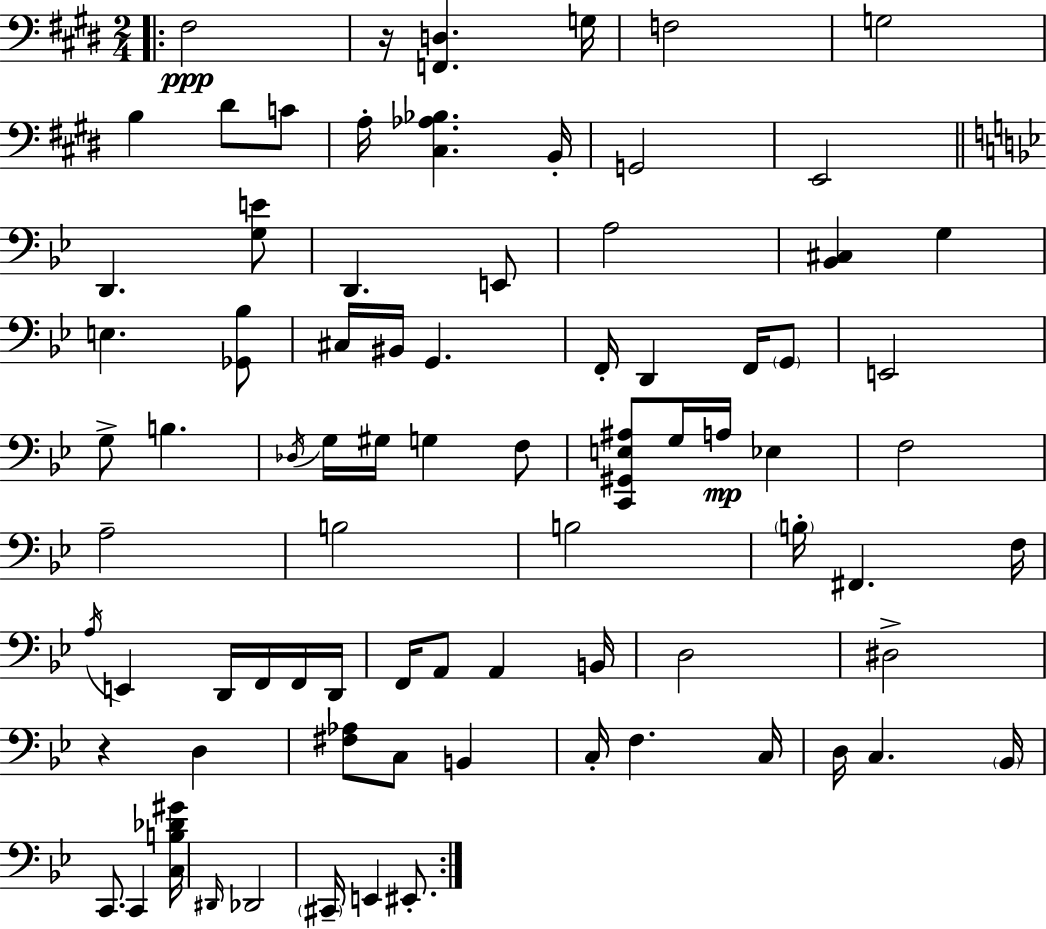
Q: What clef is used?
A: bass